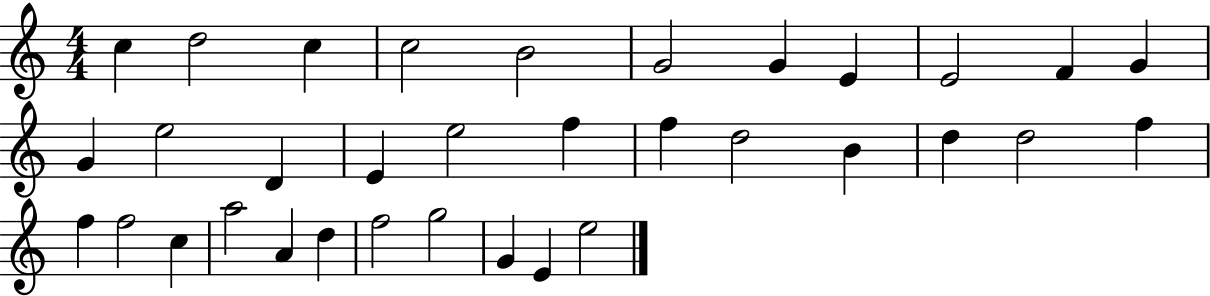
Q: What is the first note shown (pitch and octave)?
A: C5